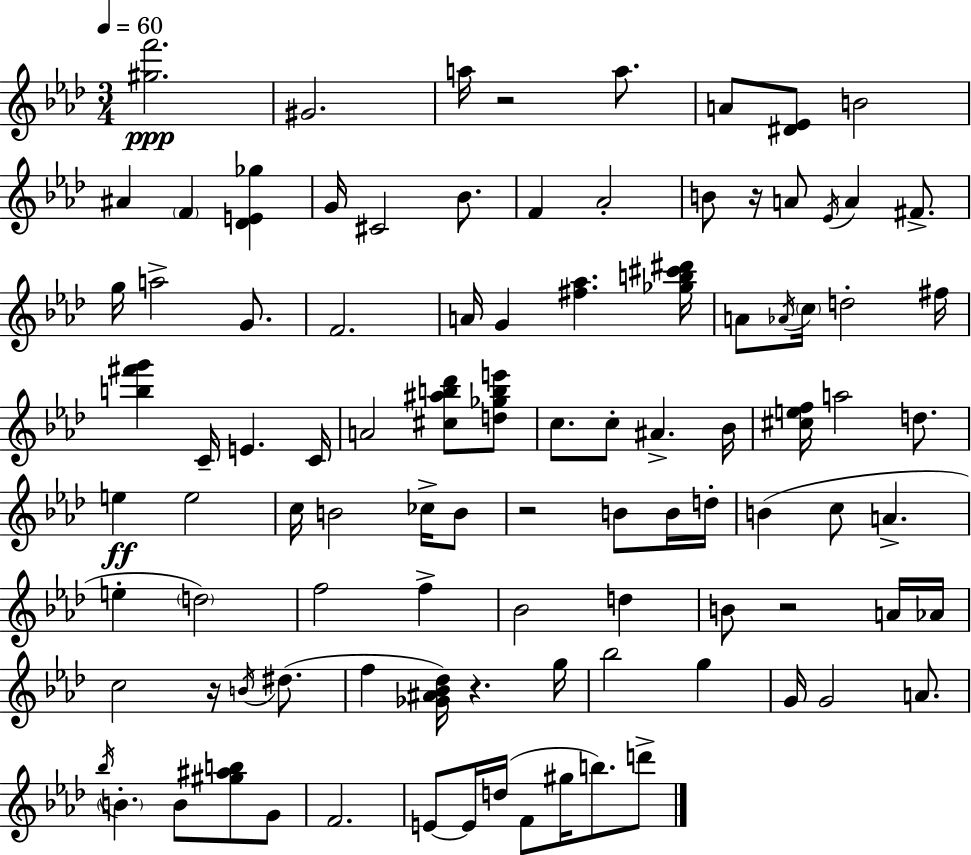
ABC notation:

X:1
T:
M:3/4
L:1/8
Q:1/4=60
K:Fm
!ppp![^gf']6 | ^G6 | =a/2 z4 =a3/2 | =A [^DE] =B4 |
^A2 F2 [D=E_g]2 | G/2 ^C4 B3/2 | F2 .A4 | =B z/2 =A {/E/2} =A2 !accent!^F3/2 |
g/2 !accent!=a4 G3/2 | F6 | =A/2 G2 [^f_a]3 [_g=b^c'^d']/2 | =A {/_A/2} c/2 .=d4 ^f/2 |
[=b^f'g']2 !tenuto!C/2 =E3 C/2 | =A4 [^c^a=bd'] [=d_g=b=e'] | c3/2 .c !accent!^A3 B/2 | [^c=ef]/2 =a4 =d3/2 |
!ff!=e2 =e4 | c/2 =B4 !accent!_c/2 =B | z4 =B =B/2 .=d/2 | (=B2 c !accent!=A3 |
.=e2 =d4) | f4 !accent!f2 | B4 =d2 | =B z4 =A/2 _A/2 |
c4 z/2 {/=B/2} (^d3/2 | f2 [_G^ABd]/2) z3 =g/2 | b4 g2 | G/2 G4 =A3/2 |
{/b/2} .=B3 =B [^g^a=b] =G | F6 | =E- =E/2 (=d/2 F ^g/2 =b3/2) !accent!=d' |]